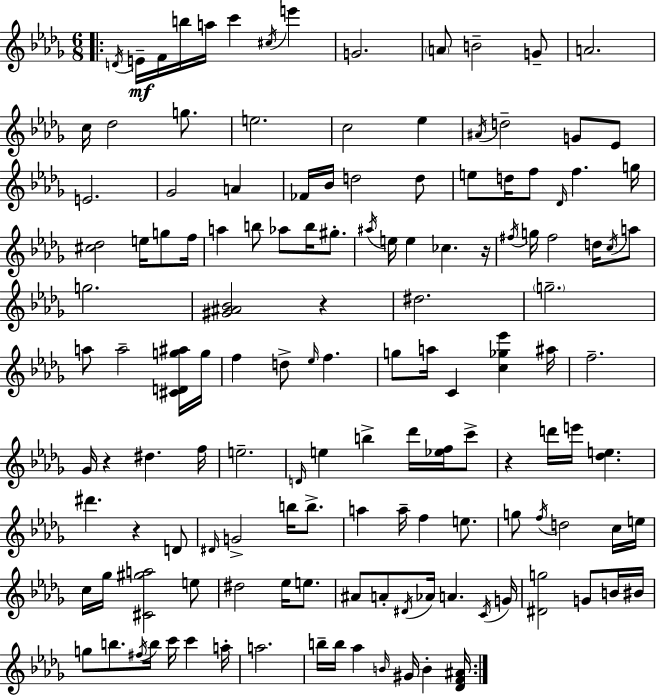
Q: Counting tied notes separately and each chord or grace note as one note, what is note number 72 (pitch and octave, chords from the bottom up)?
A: A#5